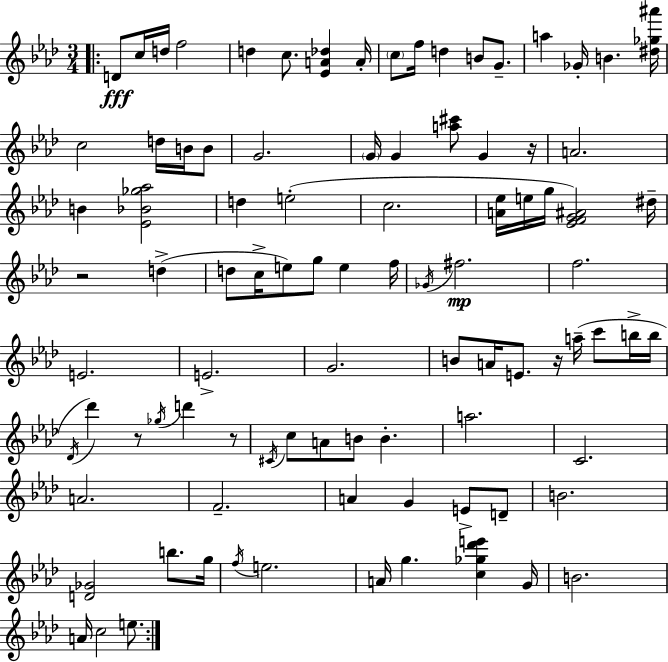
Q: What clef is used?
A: treble